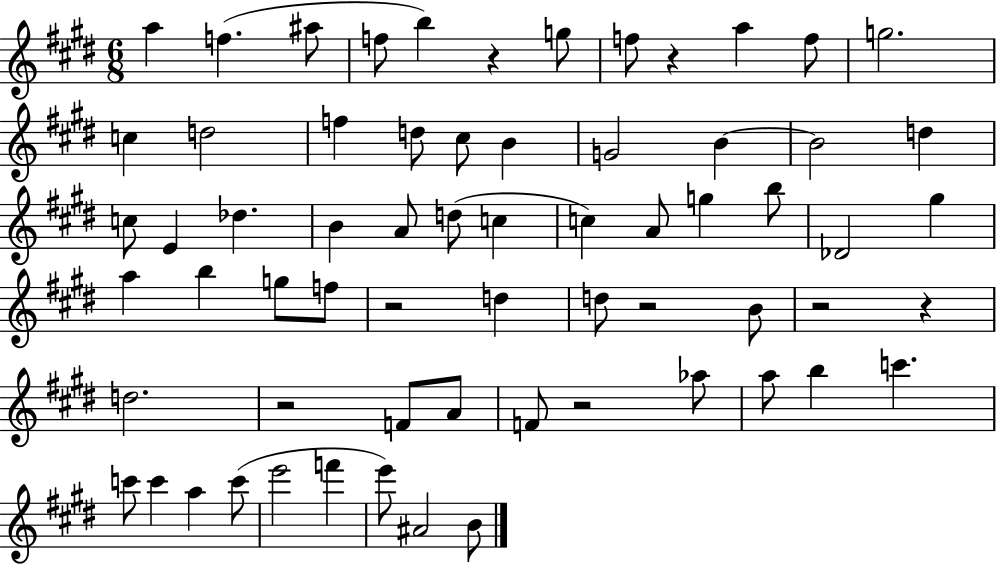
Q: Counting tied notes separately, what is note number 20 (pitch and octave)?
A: D5